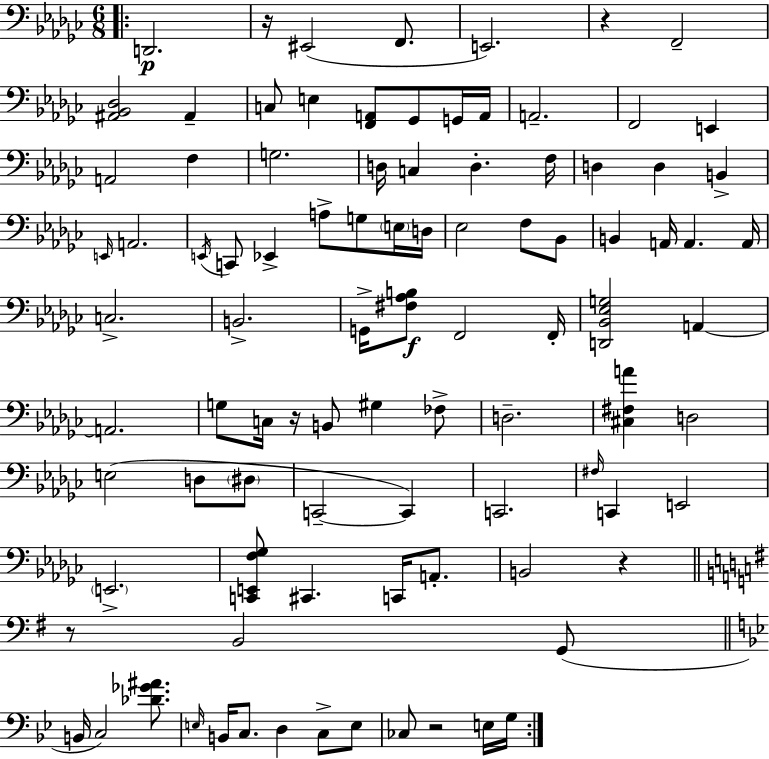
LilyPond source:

{
  \clef bass
  \numericTimeSignature
  \time 6/8
  \key ees \minor
  \repeat volta 2 { \bar ".|:" d,2.\p | r16 eis,2( f,8. | e,2.) | r4 f,2-- | \break <ais, bes, des>2 ais,4-- | c8 e4 <f, a,>8 ges,8 g,16 a,16 | a,2.-- | f,2 e,4 | \break a,2 f4 | g2. | d16 c4 d4.-. f16 | d4 d4 b,4-> | \break \grace { e,16 } a,2. | \acciaccatura { e,16 } c,8 ees,4-> a8-> g8 \parenthesize e16 d16 | ees2 f8 bes,8 | b,4 a,16 a,4. a,16 | \break c2.-> | b,2.-> | g,16-> <fis aes b>8\f f,2 f,16-. | <d, bes, ees g>2 a,4~ | \break a,2. | g8 c16 r16 b,8 gis4 fes8-> | d2.-- | <cis fis a'>4 d2 | \break e2( d8 \parenthesize dis8 | c,2--~ c,4) | c,2. | \grace { fis16 } c,4 e,2 | \break \parenthesize e,2.-> | <c, e, f ges>8 cis,4. c,16 a,8.-. | b,2 r4 | \bar "||" \break \key e \minor r8 b,2 g,8( | \bar "||" \break \key g \minor b,16 c2) <des' ges' ais'>8. | \grace { e16 } b,16 c8. d4 c8-> e8 | ces8 r2 e16 g16 | }
}